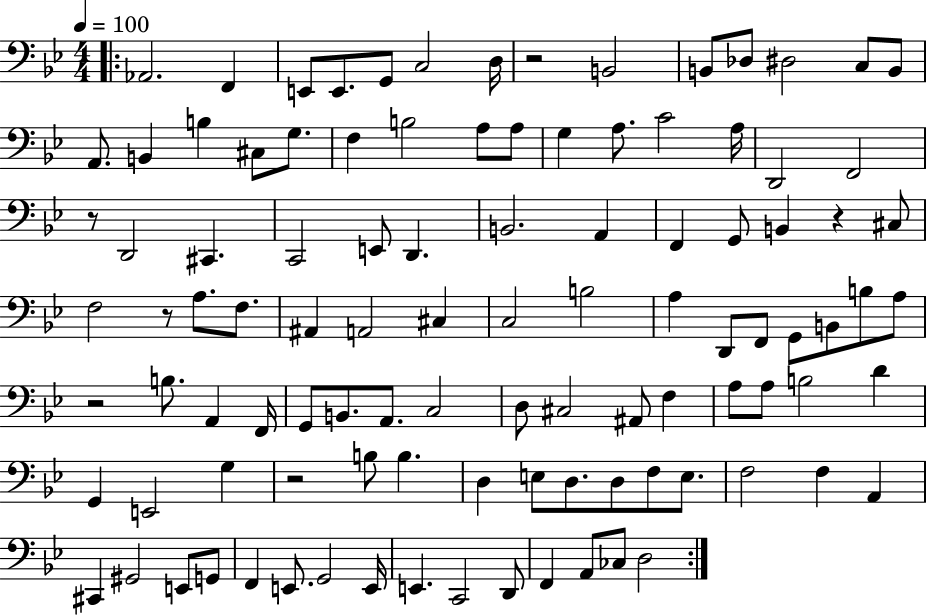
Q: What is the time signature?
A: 4/4